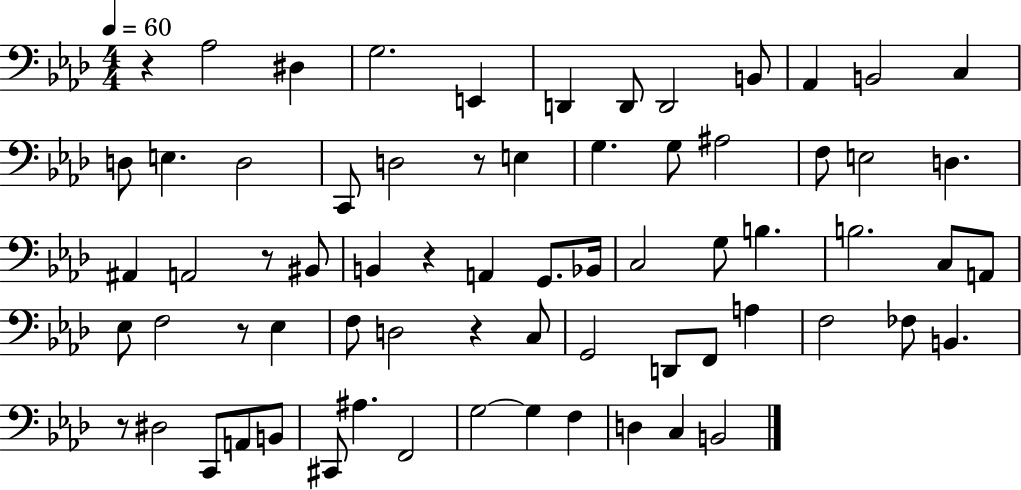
{
  \clef bass
  \numericTimeSignature
  \time 4/4
  \key aes \major
  \tempo 4 = 60
  r4 aes2 dis4 | g2. e,4 | d,4 d,8 d,2 b,8 | aes,4 b,2 c4 | \break d8 e4. d2 | c,8 d2 r8 e4 | g4. g8 ais2 | f8 e2 d4. | \break ais,4 a,2 r8 bis,8 | b,4 r4 a,4 g,8. bes,16 | c2 g8 b4. | b2. c8 a,8 | \break ees8 f2 r8 ees4 | f8 d2 r4 c8 | g,2 d,8 f,8 a4 | f2 fes8 b,4. | \break r8 dis2 c,8 a,8 b,8 | cis,8 ais4. f,2 | g2~ g4 f4 | d4 c4 b,2 | \break \bar "|."
}